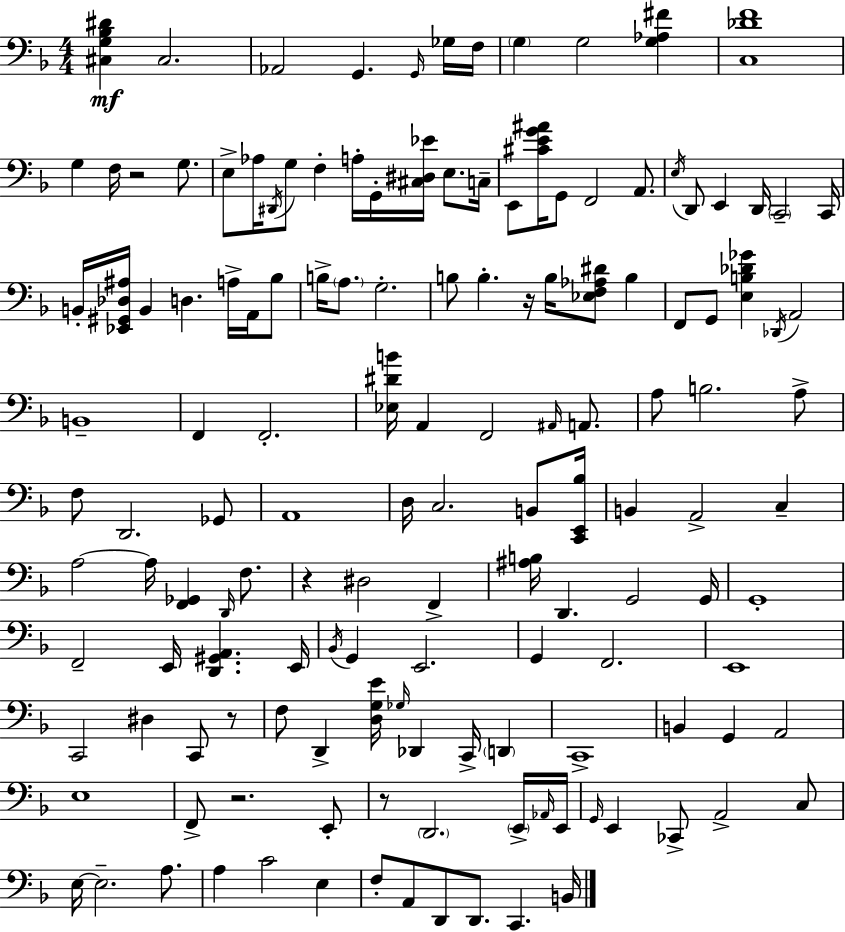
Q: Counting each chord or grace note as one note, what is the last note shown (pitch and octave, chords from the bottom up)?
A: B2